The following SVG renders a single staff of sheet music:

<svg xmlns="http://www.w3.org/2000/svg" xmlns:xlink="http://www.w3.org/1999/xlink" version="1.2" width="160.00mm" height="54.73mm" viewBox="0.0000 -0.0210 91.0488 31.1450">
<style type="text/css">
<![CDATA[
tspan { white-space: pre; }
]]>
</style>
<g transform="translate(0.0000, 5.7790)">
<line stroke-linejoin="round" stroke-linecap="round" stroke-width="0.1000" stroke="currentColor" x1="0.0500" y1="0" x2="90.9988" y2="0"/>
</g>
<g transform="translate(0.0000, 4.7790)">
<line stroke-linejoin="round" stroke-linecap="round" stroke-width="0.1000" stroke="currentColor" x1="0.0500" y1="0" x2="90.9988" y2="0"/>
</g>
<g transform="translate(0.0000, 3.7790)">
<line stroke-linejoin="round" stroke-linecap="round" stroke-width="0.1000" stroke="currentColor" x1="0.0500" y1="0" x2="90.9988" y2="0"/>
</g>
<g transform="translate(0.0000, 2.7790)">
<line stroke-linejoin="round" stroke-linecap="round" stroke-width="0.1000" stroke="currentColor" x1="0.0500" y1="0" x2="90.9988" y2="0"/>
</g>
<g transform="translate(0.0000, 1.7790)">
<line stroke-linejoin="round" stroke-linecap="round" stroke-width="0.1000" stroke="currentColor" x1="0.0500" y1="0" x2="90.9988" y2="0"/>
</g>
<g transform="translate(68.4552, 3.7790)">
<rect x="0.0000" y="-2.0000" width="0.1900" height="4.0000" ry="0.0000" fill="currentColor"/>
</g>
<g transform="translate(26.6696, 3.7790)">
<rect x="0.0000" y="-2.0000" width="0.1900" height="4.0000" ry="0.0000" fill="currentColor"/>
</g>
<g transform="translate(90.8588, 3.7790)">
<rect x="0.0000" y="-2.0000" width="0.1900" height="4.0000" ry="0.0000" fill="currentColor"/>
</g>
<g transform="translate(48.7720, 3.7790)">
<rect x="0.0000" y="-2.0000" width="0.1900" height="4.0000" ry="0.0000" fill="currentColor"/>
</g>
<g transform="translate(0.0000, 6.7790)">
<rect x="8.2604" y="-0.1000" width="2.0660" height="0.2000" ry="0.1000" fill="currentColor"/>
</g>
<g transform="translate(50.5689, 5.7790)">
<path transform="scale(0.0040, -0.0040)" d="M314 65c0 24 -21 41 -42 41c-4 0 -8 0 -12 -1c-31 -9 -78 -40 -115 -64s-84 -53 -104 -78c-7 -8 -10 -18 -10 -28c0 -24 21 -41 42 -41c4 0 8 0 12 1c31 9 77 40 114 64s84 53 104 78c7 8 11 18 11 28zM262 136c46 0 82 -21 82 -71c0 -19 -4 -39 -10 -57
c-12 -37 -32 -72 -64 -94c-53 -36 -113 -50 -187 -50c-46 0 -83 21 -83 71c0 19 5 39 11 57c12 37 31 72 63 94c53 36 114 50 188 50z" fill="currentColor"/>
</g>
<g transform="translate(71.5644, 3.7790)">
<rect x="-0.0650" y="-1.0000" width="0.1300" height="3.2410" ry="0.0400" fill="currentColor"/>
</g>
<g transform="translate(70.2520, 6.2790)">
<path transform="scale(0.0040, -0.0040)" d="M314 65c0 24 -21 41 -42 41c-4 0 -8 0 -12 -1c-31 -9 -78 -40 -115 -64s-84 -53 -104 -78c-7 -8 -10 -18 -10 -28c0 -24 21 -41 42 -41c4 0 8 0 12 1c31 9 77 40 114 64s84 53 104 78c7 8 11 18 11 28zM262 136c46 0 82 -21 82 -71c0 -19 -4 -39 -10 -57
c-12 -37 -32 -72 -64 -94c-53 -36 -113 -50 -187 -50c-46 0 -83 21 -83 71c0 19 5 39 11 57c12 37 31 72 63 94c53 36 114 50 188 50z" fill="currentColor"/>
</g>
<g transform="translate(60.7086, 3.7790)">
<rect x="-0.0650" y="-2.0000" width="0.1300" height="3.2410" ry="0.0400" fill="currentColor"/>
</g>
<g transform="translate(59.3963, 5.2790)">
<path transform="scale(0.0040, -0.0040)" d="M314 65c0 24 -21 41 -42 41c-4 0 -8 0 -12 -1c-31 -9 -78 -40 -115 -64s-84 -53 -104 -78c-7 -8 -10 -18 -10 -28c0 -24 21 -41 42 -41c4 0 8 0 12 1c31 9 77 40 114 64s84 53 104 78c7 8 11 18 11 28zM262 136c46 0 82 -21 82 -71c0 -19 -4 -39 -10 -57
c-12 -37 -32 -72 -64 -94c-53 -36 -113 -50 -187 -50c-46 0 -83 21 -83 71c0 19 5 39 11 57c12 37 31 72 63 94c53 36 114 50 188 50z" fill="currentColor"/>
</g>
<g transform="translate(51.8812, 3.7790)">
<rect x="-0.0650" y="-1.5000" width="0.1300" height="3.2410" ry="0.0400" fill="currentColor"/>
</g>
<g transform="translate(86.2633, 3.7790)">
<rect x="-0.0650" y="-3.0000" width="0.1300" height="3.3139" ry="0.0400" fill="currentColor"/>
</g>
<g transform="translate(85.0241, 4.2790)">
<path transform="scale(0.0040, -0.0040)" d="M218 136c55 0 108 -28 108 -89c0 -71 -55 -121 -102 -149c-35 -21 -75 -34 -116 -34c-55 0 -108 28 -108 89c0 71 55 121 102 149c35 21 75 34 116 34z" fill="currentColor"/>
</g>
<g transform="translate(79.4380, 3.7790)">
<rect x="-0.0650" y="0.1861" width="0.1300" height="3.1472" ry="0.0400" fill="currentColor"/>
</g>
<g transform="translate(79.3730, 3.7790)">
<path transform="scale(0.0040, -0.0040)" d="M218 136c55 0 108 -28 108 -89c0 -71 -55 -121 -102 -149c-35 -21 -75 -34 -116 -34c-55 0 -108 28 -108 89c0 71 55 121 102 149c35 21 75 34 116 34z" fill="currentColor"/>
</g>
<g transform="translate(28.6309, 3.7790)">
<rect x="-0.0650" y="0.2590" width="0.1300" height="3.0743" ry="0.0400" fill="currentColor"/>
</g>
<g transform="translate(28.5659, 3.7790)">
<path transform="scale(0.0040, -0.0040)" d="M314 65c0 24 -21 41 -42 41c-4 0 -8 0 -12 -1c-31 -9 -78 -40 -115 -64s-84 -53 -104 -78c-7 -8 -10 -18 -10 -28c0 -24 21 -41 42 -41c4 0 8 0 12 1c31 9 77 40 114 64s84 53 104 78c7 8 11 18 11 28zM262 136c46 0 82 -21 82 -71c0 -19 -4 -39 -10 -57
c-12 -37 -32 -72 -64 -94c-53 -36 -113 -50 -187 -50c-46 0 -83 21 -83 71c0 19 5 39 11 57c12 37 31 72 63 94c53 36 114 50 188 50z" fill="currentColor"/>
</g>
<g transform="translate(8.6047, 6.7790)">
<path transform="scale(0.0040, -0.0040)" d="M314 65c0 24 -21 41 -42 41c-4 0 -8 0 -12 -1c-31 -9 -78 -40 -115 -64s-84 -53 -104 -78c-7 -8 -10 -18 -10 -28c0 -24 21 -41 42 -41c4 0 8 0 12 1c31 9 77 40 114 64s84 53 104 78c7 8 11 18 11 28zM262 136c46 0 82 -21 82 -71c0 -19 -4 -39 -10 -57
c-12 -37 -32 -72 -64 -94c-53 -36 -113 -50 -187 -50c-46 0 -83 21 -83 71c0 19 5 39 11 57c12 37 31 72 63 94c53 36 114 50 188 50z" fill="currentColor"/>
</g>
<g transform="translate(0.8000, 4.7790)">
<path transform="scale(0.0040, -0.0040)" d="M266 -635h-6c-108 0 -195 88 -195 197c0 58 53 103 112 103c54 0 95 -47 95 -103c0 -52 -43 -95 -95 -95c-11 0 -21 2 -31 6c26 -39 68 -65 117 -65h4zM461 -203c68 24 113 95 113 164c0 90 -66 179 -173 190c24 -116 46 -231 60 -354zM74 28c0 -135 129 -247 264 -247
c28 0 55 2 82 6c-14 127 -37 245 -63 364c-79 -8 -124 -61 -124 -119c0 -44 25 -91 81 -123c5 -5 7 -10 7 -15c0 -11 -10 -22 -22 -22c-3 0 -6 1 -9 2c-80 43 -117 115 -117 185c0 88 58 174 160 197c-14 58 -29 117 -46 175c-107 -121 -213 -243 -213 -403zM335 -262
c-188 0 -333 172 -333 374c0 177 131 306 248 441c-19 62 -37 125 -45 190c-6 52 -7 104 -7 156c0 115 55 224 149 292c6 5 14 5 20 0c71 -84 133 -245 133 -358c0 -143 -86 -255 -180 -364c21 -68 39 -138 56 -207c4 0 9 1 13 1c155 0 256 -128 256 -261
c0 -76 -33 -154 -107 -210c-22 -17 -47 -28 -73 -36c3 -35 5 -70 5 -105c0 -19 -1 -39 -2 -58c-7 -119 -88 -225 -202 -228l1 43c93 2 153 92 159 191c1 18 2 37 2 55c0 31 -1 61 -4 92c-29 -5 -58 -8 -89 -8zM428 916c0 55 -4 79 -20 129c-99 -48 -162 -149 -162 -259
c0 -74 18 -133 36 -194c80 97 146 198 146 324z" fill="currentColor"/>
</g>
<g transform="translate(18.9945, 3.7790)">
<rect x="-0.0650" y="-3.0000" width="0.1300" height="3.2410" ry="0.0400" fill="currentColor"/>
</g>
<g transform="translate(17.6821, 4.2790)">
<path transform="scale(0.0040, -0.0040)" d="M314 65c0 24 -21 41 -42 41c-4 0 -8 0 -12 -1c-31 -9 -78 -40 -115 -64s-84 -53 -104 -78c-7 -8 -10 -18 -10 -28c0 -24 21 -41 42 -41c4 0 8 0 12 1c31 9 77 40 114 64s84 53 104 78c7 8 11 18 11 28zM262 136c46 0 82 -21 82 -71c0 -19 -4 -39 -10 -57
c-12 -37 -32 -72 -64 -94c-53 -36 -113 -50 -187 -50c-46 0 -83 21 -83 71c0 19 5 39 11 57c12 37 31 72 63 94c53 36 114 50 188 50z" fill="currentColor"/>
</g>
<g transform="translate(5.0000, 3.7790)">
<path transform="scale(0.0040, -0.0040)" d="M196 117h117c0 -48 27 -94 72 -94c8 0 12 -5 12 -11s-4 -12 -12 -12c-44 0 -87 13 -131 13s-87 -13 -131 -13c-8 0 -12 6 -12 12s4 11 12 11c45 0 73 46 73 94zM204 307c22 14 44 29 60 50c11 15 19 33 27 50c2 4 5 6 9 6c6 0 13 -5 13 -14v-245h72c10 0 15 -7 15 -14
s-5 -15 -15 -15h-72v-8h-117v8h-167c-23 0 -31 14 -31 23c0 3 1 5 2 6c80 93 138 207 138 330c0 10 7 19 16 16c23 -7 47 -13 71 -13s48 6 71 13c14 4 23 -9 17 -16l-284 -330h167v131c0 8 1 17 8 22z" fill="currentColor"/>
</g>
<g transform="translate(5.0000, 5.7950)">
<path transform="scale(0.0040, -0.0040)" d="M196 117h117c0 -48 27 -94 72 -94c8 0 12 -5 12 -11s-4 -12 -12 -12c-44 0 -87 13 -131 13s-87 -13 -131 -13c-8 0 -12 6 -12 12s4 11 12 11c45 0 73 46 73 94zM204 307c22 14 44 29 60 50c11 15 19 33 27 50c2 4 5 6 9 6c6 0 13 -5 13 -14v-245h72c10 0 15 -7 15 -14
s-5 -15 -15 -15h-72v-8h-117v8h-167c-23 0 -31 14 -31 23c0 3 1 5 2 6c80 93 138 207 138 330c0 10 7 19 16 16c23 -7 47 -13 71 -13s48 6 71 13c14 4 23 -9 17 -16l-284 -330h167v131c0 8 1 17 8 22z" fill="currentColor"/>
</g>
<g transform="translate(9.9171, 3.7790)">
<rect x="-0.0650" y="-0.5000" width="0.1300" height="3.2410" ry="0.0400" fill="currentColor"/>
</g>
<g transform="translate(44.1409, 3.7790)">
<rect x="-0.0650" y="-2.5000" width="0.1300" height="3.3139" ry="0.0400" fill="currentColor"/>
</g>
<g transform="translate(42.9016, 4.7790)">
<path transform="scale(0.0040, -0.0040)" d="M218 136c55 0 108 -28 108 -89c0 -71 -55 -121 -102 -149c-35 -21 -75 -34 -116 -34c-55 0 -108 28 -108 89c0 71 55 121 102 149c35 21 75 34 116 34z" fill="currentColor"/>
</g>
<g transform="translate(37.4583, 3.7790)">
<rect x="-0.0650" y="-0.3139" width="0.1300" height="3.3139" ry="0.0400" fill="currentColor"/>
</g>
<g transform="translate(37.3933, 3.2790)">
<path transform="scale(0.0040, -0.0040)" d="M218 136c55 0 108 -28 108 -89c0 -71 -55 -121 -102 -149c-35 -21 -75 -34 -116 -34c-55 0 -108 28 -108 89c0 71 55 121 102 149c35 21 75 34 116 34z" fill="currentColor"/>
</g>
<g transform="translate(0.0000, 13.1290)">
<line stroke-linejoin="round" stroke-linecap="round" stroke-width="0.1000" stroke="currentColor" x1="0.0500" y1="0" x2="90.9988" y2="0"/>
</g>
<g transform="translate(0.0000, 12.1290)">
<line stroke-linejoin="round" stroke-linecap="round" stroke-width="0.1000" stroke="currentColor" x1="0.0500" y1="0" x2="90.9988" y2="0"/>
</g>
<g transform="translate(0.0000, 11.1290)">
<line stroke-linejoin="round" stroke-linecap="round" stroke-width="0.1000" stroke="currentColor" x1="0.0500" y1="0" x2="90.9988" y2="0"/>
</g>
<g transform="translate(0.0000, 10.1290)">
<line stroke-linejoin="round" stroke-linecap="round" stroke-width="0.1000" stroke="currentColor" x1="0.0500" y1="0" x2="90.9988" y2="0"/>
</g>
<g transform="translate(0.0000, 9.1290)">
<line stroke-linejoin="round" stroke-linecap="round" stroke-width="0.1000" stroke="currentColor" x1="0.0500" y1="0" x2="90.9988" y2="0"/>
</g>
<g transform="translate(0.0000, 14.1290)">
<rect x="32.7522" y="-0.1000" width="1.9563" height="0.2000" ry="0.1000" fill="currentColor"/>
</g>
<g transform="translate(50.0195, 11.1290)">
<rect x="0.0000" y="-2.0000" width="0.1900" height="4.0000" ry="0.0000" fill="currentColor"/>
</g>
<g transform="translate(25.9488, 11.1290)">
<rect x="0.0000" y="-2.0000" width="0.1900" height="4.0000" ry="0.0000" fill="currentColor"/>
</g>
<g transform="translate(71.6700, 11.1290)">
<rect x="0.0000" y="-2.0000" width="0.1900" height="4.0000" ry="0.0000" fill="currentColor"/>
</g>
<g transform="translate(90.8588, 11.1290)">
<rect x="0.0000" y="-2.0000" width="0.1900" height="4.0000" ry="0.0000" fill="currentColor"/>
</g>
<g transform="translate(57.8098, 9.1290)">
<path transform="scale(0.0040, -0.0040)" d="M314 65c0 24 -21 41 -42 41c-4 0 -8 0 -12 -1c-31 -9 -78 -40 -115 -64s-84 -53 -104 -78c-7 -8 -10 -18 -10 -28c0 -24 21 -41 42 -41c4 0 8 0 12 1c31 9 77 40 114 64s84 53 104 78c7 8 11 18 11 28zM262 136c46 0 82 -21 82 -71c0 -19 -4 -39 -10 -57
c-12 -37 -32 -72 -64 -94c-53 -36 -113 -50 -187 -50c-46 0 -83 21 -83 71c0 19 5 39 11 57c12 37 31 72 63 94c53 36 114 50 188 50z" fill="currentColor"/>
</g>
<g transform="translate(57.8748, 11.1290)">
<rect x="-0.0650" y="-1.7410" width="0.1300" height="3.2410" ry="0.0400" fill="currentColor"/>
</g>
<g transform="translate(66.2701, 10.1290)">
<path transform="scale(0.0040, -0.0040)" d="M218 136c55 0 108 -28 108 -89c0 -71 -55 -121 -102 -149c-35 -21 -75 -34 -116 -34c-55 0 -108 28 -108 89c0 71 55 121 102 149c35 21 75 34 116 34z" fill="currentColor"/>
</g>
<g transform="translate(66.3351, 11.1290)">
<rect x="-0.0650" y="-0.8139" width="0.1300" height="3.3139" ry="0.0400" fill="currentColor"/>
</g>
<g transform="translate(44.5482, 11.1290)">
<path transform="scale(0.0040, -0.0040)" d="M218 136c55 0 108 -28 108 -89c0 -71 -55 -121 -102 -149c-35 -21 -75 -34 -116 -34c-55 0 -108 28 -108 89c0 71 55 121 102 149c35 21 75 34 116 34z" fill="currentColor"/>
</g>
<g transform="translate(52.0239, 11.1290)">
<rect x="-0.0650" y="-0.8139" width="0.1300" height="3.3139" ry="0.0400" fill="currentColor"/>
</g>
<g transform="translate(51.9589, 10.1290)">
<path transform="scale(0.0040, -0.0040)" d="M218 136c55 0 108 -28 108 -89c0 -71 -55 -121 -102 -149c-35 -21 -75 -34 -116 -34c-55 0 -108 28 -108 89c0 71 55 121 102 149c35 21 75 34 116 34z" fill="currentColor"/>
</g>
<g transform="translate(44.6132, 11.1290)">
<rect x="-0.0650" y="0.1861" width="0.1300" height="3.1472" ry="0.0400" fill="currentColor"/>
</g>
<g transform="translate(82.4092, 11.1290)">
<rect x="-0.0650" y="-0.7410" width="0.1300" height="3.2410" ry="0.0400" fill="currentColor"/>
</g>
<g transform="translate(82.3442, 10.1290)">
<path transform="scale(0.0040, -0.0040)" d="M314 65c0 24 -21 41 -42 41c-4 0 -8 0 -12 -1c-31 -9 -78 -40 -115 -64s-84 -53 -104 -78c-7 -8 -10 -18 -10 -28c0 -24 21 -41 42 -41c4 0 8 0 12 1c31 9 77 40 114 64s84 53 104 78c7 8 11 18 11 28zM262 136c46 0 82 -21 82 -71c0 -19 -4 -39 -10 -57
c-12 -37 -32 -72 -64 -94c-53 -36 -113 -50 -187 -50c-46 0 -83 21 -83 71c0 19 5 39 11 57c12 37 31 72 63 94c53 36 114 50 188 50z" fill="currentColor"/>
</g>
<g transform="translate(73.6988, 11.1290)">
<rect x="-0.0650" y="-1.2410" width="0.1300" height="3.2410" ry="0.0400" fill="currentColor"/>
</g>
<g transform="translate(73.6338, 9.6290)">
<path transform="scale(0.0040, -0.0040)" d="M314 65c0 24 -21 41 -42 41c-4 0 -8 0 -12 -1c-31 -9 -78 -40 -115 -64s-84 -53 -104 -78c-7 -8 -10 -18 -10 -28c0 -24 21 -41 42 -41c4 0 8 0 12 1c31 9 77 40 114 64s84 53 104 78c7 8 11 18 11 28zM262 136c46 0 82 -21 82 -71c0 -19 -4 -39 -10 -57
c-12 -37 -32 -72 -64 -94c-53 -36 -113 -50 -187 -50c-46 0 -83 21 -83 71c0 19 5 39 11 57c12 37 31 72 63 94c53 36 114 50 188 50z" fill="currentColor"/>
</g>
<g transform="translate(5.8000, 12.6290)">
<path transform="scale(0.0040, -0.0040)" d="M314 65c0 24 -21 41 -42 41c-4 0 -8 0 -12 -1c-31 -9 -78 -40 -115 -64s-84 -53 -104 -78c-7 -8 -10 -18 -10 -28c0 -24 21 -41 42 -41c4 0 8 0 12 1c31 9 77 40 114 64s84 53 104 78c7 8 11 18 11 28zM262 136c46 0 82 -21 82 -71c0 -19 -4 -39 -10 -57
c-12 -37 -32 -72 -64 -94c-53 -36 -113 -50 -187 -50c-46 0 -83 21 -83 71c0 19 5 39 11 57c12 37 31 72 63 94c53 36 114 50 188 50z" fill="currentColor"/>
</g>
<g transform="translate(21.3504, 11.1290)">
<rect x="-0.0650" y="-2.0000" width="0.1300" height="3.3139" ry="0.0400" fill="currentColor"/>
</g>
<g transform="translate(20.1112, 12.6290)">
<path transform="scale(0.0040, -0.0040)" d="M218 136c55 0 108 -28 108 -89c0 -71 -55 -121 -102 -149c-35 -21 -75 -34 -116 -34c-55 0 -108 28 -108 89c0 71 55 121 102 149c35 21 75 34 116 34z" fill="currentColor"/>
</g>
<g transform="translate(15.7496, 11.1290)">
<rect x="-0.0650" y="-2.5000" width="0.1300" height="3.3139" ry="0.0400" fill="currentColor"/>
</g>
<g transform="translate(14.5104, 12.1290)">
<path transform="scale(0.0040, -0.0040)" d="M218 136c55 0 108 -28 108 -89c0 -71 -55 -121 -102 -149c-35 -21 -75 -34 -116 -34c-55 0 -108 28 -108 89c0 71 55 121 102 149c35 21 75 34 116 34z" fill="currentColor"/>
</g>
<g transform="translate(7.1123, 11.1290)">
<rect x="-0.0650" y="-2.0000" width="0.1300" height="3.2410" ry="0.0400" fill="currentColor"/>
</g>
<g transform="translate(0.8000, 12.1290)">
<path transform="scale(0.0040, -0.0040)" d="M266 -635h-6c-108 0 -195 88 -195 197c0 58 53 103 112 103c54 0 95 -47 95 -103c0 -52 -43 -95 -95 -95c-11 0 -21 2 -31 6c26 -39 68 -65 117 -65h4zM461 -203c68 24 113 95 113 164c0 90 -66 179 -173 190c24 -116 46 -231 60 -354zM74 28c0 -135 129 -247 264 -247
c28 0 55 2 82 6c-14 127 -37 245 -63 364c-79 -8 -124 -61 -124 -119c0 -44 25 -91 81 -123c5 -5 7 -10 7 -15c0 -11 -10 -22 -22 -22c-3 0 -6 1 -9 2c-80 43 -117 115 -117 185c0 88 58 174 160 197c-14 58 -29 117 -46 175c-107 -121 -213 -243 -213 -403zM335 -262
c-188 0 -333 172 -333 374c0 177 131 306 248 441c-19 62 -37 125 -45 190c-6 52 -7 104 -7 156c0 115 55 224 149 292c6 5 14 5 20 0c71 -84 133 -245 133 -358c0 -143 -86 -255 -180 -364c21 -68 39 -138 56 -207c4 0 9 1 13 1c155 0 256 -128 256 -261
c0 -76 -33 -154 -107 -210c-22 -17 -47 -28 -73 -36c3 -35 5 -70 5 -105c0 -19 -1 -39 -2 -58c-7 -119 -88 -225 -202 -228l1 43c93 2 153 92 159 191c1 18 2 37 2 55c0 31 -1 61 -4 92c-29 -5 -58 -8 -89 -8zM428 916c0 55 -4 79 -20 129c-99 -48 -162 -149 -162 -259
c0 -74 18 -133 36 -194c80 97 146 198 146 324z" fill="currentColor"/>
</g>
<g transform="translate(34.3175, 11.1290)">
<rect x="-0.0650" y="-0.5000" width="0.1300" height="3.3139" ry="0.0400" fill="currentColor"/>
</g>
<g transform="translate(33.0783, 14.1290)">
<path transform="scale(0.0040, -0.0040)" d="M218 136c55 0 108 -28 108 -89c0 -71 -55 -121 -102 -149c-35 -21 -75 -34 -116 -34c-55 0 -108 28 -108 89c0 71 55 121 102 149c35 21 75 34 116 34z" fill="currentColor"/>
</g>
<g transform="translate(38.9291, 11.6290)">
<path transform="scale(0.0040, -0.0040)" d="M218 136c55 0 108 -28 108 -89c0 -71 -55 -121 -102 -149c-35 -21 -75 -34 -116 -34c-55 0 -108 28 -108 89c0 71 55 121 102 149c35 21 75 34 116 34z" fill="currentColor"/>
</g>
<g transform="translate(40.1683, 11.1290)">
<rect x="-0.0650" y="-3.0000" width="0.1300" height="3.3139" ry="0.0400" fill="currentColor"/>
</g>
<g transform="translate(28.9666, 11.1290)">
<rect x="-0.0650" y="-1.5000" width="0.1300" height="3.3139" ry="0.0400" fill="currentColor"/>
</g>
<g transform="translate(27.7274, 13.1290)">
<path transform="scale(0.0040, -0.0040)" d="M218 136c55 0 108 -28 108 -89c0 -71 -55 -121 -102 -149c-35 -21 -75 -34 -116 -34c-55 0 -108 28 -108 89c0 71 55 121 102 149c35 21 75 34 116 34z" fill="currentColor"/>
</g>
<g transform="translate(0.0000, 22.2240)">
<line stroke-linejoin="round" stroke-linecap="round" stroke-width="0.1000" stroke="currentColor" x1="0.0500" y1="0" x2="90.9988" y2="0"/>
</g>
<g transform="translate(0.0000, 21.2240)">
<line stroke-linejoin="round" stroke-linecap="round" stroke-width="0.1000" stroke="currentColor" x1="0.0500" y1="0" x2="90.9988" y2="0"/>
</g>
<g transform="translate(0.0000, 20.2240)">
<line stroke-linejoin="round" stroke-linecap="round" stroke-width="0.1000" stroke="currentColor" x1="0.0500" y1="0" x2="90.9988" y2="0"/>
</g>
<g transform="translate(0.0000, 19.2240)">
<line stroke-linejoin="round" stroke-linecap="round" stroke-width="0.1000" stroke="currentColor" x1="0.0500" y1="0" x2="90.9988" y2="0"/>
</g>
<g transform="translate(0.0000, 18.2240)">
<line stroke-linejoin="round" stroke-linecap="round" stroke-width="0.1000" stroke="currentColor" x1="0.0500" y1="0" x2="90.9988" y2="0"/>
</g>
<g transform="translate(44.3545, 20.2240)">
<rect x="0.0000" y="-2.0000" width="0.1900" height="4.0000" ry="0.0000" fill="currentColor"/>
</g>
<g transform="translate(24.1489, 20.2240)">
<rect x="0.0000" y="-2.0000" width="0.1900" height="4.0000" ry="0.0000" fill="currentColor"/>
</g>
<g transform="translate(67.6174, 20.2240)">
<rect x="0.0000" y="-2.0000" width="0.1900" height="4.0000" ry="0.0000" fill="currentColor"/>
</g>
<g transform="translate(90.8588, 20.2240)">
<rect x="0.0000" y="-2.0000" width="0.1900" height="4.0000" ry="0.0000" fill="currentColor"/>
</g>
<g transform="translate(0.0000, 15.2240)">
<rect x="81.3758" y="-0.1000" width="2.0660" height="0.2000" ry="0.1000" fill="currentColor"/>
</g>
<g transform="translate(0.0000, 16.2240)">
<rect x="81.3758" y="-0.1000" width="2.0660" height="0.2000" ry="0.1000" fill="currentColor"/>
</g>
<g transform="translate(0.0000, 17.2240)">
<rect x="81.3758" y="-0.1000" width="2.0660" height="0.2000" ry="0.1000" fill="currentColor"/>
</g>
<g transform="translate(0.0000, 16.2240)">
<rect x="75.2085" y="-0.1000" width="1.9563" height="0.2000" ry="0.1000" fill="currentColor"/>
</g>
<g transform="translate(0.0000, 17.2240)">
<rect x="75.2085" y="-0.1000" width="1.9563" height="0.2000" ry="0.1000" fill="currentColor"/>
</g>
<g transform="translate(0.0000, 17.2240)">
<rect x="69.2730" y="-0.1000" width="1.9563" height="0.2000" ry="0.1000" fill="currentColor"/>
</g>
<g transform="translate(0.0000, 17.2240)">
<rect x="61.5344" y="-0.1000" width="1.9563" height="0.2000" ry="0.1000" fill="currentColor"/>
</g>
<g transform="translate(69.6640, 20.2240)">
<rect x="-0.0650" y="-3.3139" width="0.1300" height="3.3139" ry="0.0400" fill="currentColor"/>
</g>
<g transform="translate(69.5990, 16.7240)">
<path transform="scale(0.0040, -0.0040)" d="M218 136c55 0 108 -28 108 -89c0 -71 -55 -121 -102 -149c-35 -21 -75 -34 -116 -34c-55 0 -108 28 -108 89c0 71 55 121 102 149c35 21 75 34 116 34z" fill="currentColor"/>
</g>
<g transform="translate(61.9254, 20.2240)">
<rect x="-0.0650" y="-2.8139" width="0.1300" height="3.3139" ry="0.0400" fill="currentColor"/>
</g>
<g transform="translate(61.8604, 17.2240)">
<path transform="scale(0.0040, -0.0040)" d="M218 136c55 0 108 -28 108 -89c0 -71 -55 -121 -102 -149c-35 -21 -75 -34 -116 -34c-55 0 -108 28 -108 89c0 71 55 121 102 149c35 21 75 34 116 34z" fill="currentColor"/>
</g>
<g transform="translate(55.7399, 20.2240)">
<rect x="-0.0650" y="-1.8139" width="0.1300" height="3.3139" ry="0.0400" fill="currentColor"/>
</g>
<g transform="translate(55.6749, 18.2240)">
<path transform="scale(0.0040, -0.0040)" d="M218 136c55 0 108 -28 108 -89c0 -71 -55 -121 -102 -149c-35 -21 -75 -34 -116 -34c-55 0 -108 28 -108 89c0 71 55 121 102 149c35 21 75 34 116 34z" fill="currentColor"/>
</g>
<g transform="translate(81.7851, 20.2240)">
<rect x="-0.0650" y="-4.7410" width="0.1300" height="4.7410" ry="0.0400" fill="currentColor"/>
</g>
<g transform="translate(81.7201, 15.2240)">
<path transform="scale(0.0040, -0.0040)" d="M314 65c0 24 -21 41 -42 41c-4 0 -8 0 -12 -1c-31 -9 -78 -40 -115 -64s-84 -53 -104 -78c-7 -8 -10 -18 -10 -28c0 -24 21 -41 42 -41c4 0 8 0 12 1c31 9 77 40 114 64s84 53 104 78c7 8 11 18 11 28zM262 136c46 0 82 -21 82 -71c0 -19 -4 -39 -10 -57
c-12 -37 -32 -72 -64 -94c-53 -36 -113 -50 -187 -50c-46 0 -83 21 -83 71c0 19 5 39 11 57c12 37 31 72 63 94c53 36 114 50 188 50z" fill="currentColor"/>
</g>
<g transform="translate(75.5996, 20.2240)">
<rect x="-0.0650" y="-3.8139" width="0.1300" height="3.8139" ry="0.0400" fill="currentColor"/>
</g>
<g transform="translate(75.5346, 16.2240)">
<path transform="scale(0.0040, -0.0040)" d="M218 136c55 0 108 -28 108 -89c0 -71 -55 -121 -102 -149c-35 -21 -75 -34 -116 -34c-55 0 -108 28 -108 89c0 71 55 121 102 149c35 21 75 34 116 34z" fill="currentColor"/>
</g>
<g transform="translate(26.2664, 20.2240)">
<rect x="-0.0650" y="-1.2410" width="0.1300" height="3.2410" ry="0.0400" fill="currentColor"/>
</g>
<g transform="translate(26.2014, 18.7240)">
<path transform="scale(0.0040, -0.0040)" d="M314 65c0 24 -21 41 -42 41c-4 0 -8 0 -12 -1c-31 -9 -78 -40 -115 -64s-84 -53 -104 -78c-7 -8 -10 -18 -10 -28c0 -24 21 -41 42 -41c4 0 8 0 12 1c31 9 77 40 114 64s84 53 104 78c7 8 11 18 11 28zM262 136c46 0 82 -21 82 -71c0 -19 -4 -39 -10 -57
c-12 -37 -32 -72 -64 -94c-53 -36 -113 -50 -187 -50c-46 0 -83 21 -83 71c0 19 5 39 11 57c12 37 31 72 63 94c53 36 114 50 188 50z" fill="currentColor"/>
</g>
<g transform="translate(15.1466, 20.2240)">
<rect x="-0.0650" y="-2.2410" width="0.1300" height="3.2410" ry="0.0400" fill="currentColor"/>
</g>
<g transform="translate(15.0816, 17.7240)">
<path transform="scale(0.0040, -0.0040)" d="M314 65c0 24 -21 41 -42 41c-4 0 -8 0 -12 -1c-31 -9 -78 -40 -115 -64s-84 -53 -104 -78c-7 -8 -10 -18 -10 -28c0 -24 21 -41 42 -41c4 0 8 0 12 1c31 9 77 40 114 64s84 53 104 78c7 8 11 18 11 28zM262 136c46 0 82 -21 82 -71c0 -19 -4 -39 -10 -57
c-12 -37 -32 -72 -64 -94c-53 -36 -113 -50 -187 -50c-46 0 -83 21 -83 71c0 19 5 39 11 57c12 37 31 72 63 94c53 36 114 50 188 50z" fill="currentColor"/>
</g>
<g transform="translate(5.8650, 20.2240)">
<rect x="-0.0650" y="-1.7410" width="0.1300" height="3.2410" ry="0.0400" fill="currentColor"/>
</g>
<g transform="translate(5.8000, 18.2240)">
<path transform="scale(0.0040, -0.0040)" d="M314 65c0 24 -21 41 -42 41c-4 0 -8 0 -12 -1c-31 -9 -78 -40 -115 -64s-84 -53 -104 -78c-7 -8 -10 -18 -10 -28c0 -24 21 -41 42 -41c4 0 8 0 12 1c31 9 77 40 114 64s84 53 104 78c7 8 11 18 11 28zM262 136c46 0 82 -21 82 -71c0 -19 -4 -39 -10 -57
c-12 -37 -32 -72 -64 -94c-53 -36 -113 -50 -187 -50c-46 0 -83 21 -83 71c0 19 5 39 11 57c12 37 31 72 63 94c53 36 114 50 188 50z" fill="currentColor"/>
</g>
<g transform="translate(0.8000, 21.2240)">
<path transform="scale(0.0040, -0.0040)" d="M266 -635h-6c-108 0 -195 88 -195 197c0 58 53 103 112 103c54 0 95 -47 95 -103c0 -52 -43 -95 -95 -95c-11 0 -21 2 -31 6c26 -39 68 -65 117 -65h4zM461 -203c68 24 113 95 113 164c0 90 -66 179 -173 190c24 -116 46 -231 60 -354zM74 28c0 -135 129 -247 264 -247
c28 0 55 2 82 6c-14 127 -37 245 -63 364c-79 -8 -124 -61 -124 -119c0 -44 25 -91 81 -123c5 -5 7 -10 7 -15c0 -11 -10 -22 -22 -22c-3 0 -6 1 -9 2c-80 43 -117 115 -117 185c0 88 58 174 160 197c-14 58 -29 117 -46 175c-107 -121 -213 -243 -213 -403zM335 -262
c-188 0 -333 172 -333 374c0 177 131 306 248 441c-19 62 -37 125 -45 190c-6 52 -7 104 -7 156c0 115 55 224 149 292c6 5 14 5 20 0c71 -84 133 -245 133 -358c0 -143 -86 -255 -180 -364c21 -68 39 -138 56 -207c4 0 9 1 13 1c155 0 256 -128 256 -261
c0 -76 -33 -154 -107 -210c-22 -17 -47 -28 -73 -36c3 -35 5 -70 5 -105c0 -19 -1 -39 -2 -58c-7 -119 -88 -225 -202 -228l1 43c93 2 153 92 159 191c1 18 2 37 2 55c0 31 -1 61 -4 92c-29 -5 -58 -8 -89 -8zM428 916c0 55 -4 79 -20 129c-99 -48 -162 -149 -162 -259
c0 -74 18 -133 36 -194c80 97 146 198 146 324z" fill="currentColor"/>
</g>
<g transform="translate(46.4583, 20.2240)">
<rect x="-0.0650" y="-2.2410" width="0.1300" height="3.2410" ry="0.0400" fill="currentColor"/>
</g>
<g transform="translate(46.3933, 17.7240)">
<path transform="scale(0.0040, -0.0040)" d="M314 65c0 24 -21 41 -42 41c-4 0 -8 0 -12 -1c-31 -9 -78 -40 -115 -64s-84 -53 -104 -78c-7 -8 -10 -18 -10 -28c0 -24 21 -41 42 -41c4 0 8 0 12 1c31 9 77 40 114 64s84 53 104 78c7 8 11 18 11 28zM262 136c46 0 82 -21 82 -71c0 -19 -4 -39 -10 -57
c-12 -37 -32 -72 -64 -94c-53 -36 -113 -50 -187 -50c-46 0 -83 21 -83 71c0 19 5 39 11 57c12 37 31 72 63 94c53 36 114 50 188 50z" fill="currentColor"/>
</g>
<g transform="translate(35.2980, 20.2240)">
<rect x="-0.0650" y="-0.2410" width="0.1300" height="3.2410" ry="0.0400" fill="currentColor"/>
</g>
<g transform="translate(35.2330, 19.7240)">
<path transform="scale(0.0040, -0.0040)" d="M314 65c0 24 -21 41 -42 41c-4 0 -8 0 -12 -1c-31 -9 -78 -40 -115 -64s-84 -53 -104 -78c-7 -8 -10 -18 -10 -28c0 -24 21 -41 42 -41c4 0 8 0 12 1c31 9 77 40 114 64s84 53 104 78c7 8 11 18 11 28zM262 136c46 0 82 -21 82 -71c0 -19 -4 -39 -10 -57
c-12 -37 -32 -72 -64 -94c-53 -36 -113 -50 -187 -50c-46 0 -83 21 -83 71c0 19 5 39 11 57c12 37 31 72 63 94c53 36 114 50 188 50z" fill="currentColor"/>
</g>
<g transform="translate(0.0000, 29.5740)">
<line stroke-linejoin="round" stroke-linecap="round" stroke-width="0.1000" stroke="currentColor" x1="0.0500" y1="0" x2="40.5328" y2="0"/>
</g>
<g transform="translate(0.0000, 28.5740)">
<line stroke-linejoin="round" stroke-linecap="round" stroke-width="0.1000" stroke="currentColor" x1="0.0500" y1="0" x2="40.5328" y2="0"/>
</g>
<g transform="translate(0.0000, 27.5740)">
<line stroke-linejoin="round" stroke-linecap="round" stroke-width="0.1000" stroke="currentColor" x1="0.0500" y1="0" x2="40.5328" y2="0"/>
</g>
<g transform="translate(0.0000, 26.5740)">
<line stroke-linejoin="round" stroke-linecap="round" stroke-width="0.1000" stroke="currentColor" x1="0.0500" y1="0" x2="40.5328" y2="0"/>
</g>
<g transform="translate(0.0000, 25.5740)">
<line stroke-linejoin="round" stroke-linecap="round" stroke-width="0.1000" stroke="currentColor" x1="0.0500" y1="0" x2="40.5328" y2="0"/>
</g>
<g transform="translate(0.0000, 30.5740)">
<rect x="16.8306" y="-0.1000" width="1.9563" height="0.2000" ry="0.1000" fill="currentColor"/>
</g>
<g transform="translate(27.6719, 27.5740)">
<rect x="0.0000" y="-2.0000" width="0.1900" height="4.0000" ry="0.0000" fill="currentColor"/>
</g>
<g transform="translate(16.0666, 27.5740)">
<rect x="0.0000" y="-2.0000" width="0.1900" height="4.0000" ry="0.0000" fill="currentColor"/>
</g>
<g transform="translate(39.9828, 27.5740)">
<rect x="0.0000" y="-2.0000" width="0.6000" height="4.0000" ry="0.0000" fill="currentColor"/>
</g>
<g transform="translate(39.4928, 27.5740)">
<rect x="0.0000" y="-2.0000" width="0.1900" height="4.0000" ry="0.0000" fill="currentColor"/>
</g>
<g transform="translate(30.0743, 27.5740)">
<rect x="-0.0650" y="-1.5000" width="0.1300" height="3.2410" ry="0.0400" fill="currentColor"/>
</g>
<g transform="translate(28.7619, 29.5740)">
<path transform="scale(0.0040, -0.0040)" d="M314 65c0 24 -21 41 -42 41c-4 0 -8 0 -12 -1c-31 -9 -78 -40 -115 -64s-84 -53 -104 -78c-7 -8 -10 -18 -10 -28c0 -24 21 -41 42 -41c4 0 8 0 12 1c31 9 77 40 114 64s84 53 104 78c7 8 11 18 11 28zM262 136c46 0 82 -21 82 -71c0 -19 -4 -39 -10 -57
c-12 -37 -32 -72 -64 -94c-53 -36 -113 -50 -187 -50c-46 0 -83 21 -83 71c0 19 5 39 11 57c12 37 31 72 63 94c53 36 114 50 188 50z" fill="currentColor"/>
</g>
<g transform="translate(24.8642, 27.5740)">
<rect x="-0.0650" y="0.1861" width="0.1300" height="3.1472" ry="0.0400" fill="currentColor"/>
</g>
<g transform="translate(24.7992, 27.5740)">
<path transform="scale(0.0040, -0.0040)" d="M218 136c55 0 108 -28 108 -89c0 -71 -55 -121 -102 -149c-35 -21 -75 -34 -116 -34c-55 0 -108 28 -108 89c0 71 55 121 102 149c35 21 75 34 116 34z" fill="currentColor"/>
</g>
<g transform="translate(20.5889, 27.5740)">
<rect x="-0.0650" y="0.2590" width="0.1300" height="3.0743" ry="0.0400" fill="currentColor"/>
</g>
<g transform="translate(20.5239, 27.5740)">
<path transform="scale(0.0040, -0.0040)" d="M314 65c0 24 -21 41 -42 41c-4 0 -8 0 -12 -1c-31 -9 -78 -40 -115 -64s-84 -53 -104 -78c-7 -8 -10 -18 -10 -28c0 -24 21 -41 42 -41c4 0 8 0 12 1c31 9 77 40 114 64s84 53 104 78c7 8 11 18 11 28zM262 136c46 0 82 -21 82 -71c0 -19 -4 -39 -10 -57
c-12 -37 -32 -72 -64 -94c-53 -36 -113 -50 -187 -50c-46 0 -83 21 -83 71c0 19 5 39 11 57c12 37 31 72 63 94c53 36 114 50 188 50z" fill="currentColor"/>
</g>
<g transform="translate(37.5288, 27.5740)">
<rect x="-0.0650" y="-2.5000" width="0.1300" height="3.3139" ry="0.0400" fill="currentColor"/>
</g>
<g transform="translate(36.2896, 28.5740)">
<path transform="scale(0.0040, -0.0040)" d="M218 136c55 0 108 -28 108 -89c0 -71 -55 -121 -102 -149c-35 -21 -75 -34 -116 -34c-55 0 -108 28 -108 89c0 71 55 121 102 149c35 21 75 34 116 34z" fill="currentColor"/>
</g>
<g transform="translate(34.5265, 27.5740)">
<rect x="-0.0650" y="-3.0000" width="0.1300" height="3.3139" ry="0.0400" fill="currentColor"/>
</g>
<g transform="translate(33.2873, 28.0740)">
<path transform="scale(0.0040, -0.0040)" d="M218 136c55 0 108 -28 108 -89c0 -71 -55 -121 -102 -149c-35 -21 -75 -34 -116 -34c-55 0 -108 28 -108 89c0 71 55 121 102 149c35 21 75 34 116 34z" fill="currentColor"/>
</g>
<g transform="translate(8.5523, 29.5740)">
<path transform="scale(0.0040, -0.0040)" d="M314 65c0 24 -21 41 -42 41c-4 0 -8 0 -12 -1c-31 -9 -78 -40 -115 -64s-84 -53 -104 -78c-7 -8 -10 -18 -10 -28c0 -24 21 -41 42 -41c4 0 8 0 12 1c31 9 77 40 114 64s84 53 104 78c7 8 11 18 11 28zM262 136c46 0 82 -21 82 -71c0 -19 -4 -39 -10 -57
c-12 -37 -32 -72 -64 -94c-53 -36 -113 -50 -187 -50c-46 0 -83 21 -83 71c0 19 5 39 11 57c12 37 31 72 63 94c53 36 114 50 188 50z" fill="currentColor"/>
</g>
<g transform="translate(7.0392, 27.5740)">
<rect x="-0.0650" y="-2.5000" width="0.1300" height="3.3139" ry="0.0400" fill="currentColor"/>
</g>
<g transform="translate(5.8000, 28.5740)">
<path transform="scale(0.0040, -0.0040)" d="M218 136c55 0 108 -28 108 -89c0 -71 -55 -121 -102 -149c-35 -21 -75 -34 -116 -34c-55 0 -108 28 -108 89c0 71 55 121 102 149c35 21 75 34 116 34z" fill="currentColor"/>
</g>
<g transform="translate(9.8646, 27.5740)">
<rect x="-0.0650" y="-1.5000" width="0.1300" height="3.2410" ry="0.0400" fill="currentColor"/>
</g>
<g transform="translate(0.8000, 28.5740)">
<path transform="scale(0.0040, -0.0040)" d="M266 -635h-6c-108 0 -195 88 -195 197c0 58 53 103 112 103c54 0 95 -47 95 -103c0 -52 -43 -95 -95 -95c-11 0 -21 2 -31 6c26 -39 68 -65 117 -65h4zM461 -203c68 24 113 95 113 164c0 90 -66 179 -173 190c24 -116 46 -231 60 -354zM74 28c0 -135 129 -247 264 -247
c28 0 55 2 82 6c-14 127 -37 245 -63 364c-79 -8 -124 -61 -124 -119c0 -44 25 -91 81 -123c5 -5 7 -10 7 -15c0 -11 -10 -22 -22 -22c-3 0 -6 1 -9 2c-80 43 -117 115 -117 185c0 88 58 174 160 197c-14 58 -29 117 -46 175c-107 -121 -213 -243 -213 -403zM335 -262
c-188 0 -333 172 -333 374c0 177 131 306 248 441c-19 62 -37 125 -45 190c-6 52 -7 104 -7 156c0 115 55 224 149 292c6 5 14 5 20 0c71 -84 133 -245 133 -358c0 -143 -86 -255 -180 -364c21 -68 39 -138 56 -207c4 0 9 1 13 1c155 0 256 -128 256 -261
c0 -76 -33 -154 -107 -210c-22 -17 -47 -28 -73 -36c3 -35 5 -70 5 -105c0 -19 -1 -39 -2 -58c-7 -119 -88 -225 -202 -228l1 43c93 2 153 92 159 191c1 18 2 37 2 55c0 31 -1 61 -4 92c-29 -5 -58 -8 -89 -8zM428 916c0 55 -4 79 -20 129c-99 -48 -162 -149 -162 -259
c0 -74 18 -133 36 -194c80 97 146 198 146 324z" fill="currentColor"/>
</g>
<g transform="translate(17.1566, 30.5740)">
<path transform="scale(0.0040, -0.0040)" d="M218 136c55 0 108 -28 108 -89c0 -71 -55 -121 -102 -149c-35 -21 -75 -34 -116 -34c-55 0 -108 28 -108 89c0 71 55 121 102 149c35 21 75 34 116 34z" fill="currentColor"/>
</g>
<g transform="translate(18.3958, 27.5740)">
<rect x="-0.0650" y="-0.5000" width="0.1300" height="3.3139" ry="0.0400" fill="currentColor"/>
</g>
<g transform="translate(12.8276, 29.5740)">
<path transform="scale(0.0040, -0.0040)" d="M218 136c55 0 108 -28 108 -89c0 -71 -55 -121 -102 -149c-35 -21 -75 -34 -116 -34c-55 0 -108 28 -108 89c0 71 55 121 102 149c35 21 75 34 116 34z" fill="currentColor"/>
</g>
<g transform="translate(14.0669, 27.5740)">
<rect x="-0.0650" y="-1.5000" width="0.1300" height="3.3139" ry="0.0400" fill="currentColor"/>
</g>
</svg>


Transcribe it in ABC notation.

X:1
T:
M:4/4
L:1/8
K:C
C4 A4 | B4 c2 G2 | E4 F4 | D4 B2 A2 |
F4 G2 F2 | E2 C2 A2 B2 | d2 f4 d2 | e4 d4 |
f4 g4 | e4 c4 | g4 f2 a2 | b2 c'2 e'4 |
G2 E4 E2 | C2 B4 B2 | E4 A2 G2 |]